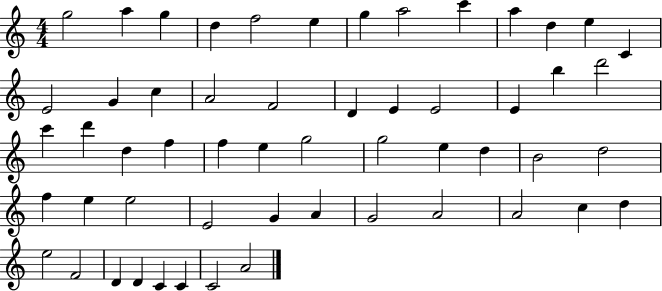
{
  \clef treble
  \numericTimeSignature
  \time 4/4
  \key c \major
  g''2 a''4 g''4 | d''4 f''2 e''4 | g''4 a''2 c'''4 | a''4 d''4 e''4 c'4 | \break e'2 g'4 c''4 | a'2 f'2 | d'4 e'4 e'2 | e'4 b''4 d'''2 | \break c'''4 d'''4 d''4 f''4 | f''4 e''4 g''2 | g''2 e''4 d''4 | b'2 d''2 | \break f''4 e''4 e''2 | e'2 g'4 a'4 | g'2 a'2 | a'2 c''4 d''4 | \break e''2 f'2 | d'4 d'4 c'4 c'4 | c'2 a'2 | \bar "|."
}